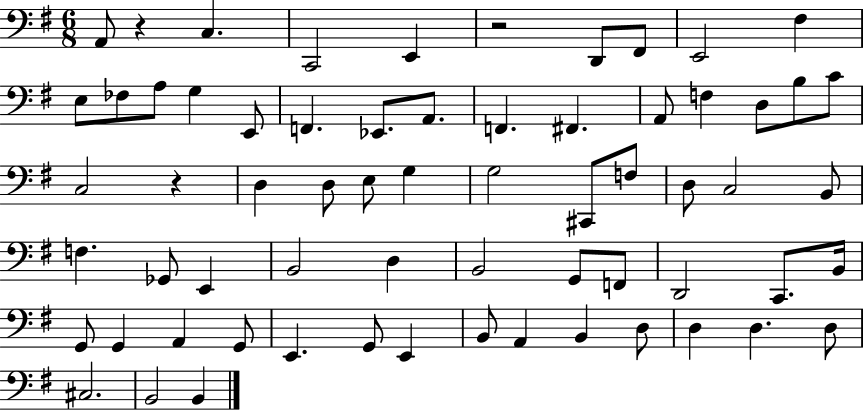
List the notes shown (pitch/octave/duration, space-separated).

A2/e R/q C3/q. C2/h E2/q R/h D2/e F#2/e E2/h F#3/q E3/e Fb3/e A3/e G3/q E2/e F2/q. Eb2/e. A2/e. F2/q. F#2/q. A2/e F3/q D3/e B3/e C4/e C3/h R/q D3/q D3/e E3/e G3/q G3/h C#2/e F3/e D3/e C3/h B2/e F3/q. Gb2/e E2/q B2/h D3/q B2/h G2/e F2/e D2/h C2/e. B2/s G2/e G2/q A2/q G2/e E2/q. G2/e E2/q B2/e A2/q B2/q D3/e D3/q D3/q. D3/e C#3/h. B2/h B2/q